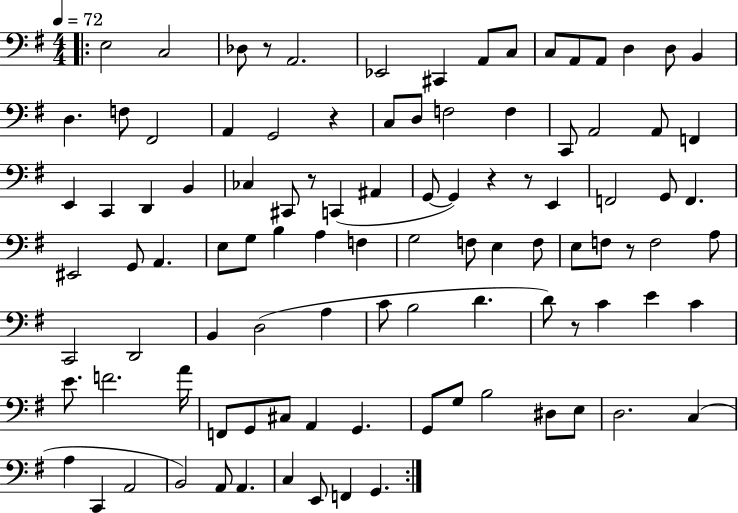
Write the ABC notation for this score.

X:1
T:
M:4/4
L:1/8
Q:1/4=72
K:G clef=bass
|: E,4 C,4 | _D, z A,,6 | _E,,4 ^C,,2 A,, =C, | C, A,, A,, D,2 D, B,,2 |
D,3 =F, ^F,,4 | A,,2 G,,4 z2 | C, D, =F,4 =F,2 | C,, A,,4 A,, =F,,2 |
E,,2 C,,2 D,,2 B,,2 | _C,2 ^C,, z (=C,,2 ^A,,2 | G,,- G,,2) z2 z E,,2 | =F,,4 G,, =F,,3 |
^E,,4 G,, A,,3 | E, G, B,2 A,2 =F,2 | G,4 =F, E,2 =F, | E, =F, z =F,4 A, |
C,,4 D,,4 | B,,2 (D,4 A,2 | C B,4 D3 | D) z C2 E2 C2 |
E3/2 =F6 A/2 | =F,, G,, ^C, A,,2 G,,3 | G,, G, B,4 ^D, E, | D,6 (C,2 |
A,2 C,,2 A,,4 | B,,4) A,, A,,3 | C,2 E,, =F,,2 G,,3 :|